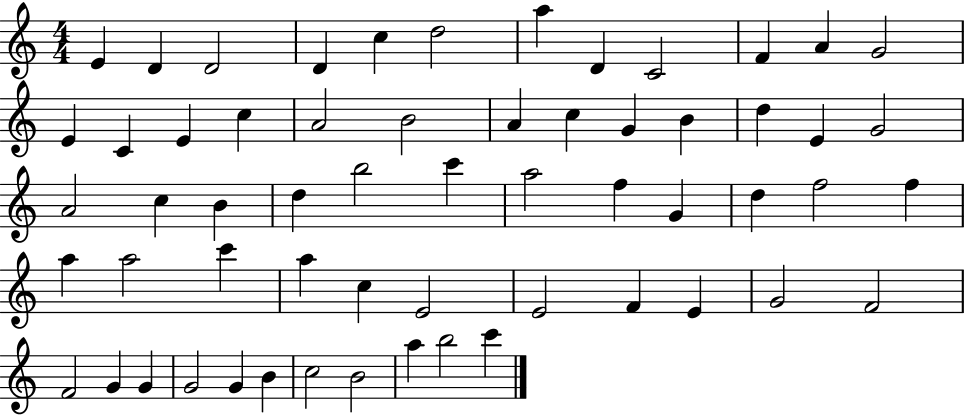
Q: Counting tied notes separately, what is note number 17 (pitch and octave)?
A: A4